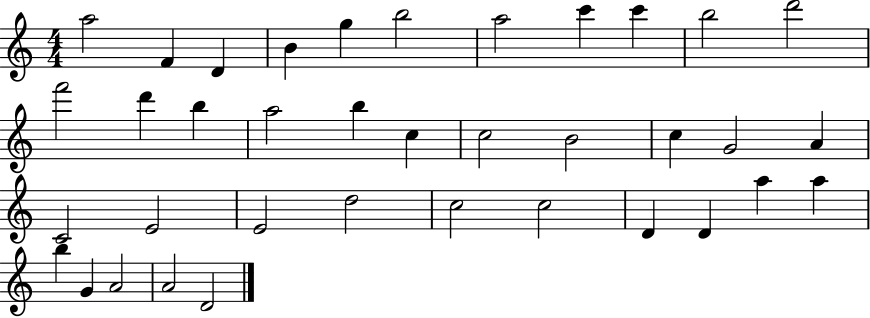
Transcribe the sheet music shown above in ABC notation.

X:1
T:
M:4/4
L:1/8
K:C
a4 F2 D2 | B2 g2 b4 | a4 c'2 c'2 | b4 d'4 |
f'4 d'2 b2 | a4 b2 c2 | c4 B4 | c2 G4 A2 |
C4 E4 | E4 d4 | c4 c4 | D2 D2 a2 a2 |
b2 G2 A4 | A4 D4 |]